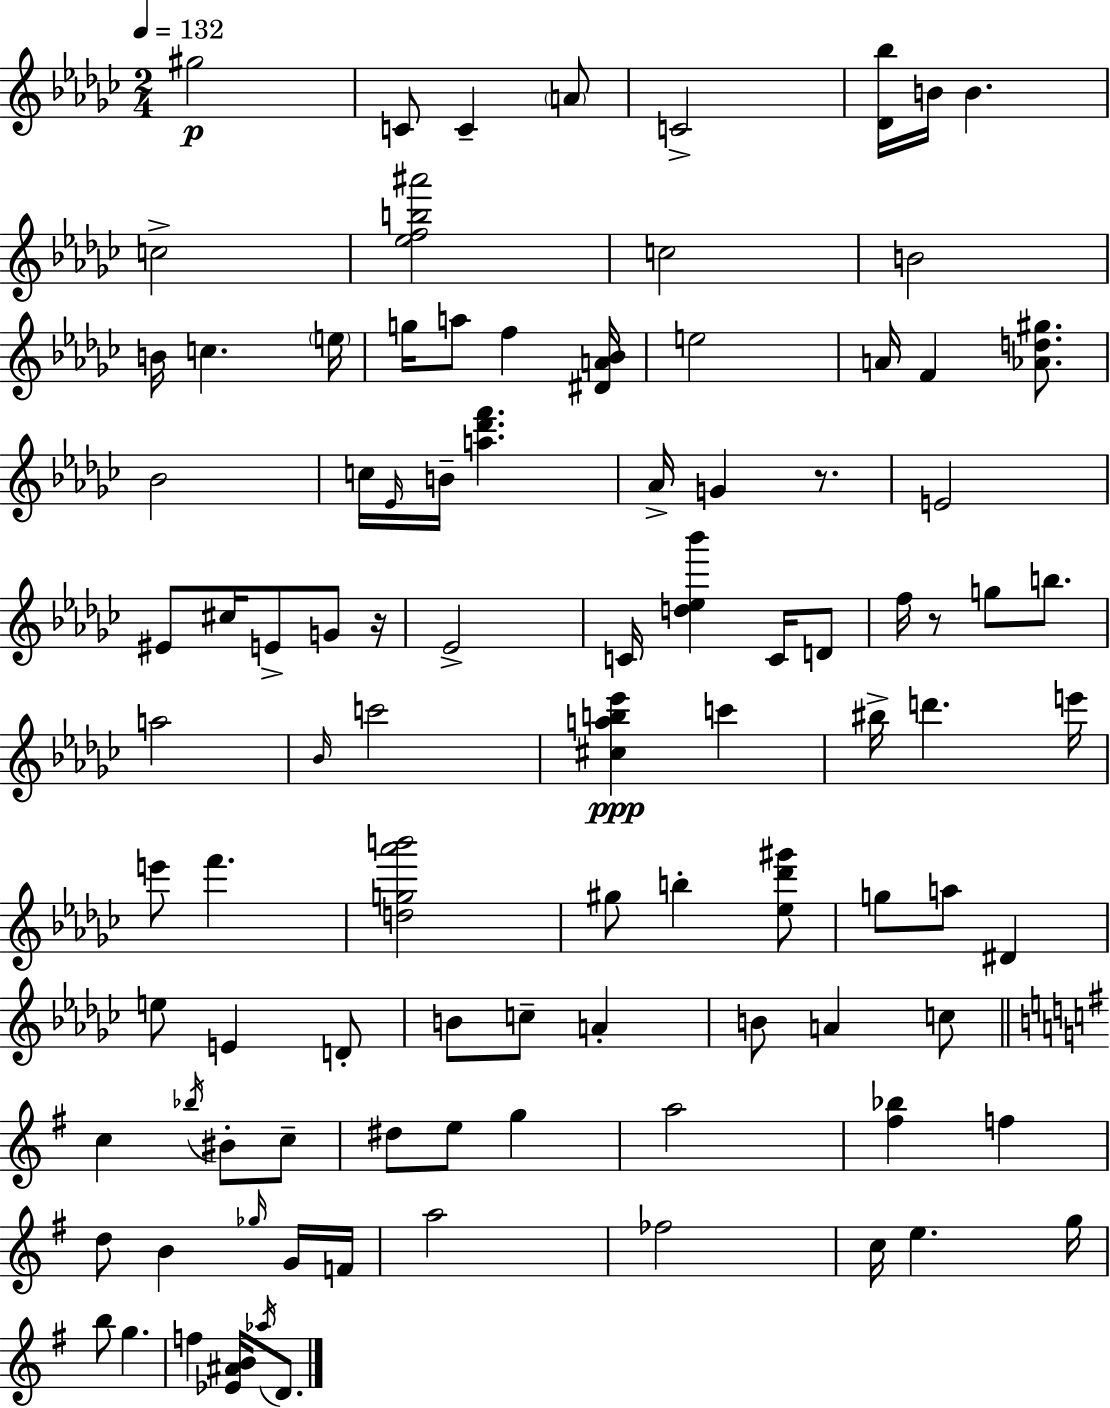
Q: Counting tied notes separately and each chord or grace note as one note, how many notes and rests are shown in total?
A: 98